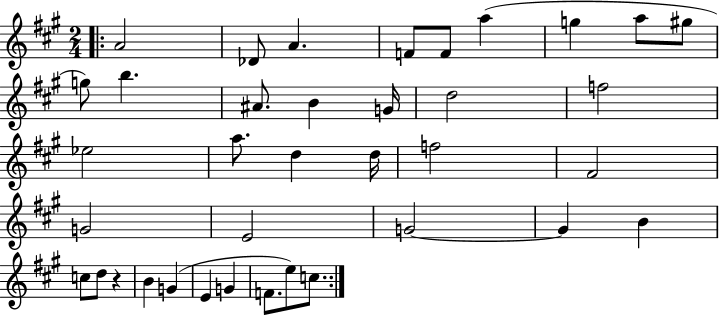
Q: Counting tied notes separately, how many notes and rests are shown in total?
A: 37